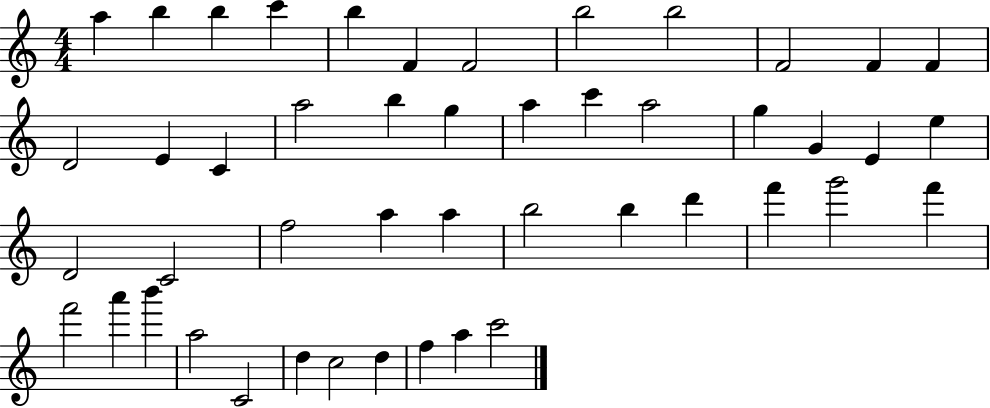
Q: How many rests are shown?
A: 0